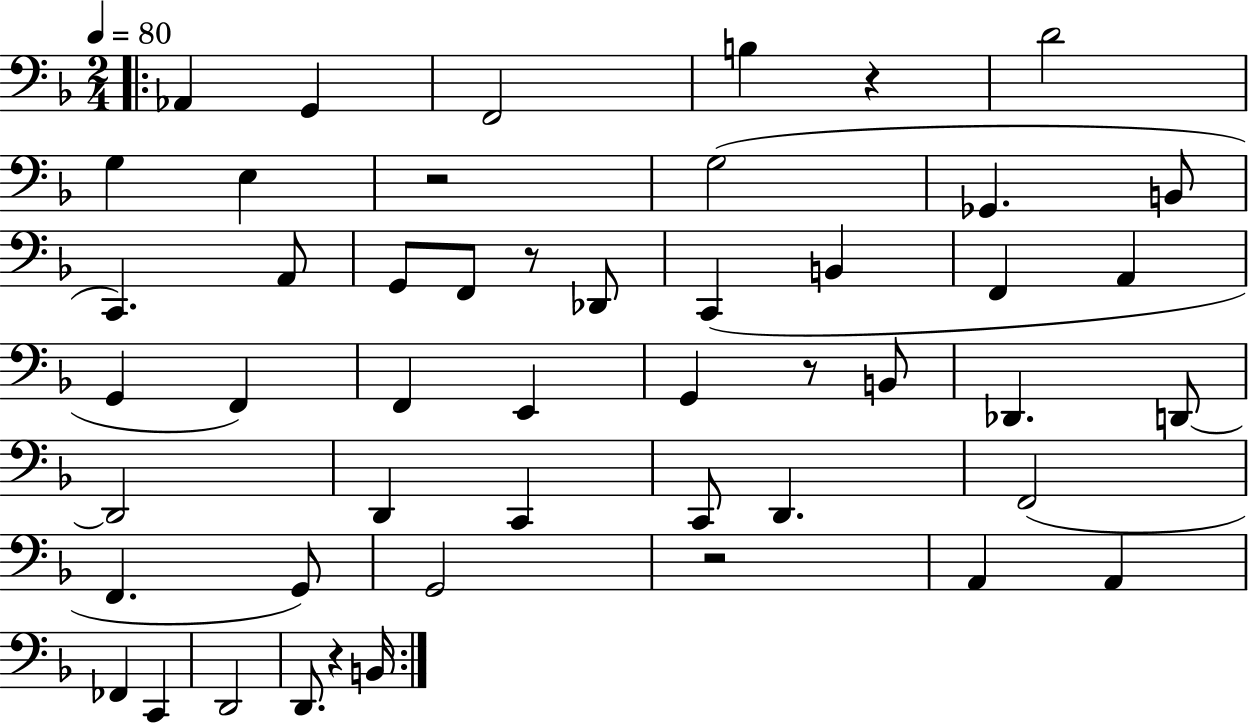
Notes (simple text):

Ab2/q G2/q F2/h B3/q R/q D4/h G3/q E3/q R/h G3/h Gb2/q. B2/e C2/q. A2/e G2/e F2/e R/e Db2/e C2/q B2/q F2/q A2/q G2/q F2/q F2/q E2/q G2/q R/e B2/e Db2/q. D2/e D2/h D2/q C2/q C2/e D2/q. F2/h F2/q. G2/e G2/h R/h A2/q A2/q Fb2/q C2/q D2/h D2/e. R/q B2/s